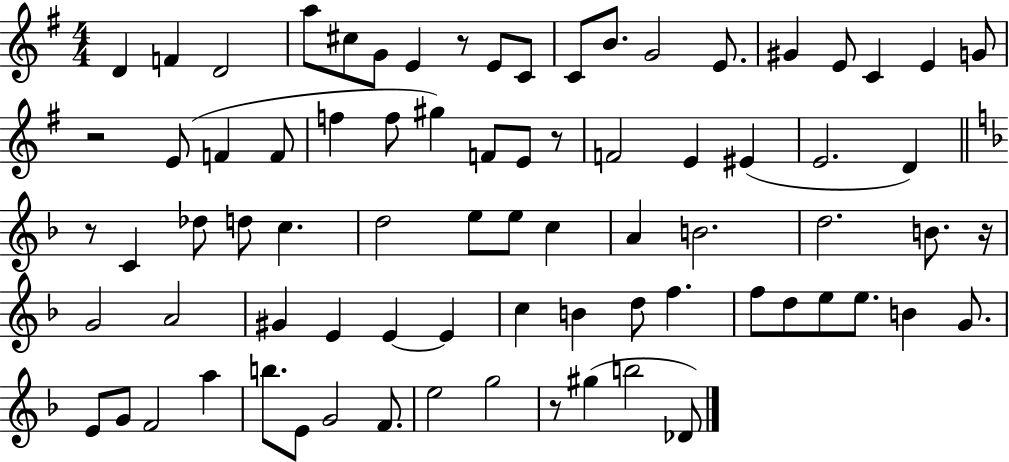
D4/q F4/q D4/h A5/e C#5/e G4/e E4/q R/e E4/e C4/e C4/e B4/e. G4/h E4/e. G#4/q E4/e C4/q E4/q G4/e R/h E4/e F4/q F4/e F5/q F5/e G#5/q F4/e E4/e R/e F4/h E4/q E#4/q E4/h. D4/q R/e C4/q Db5/e D5/e C5/q. D5/h E5/e E5/e C5/q A4/q B4/h. D5/h. B4/e. R/s G4/h A4/h G#4/q E4/q E4/q E4/q C5/q B4/q D5/e F5/q. F5/e D5/e E5/e E5/e. B4/q G4/e. E4/e G4/e F4/h A5/q B5/e. E4/e G4/h F4/e. E5/h G5/h R/e G#5/q B5/h Db4/e